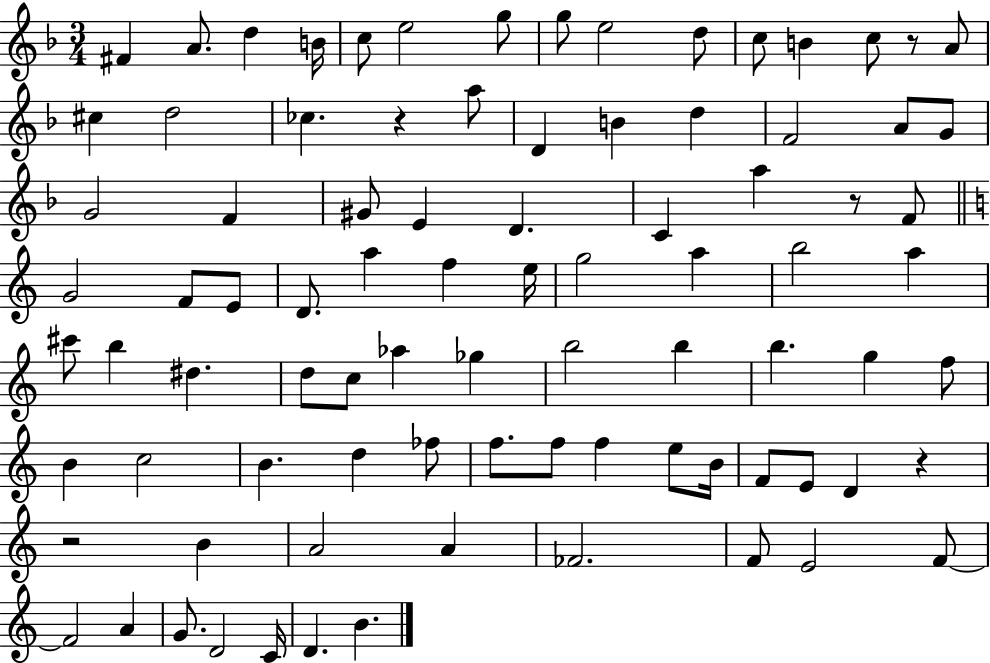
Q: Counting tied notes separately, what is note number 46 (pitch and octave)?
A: D#5